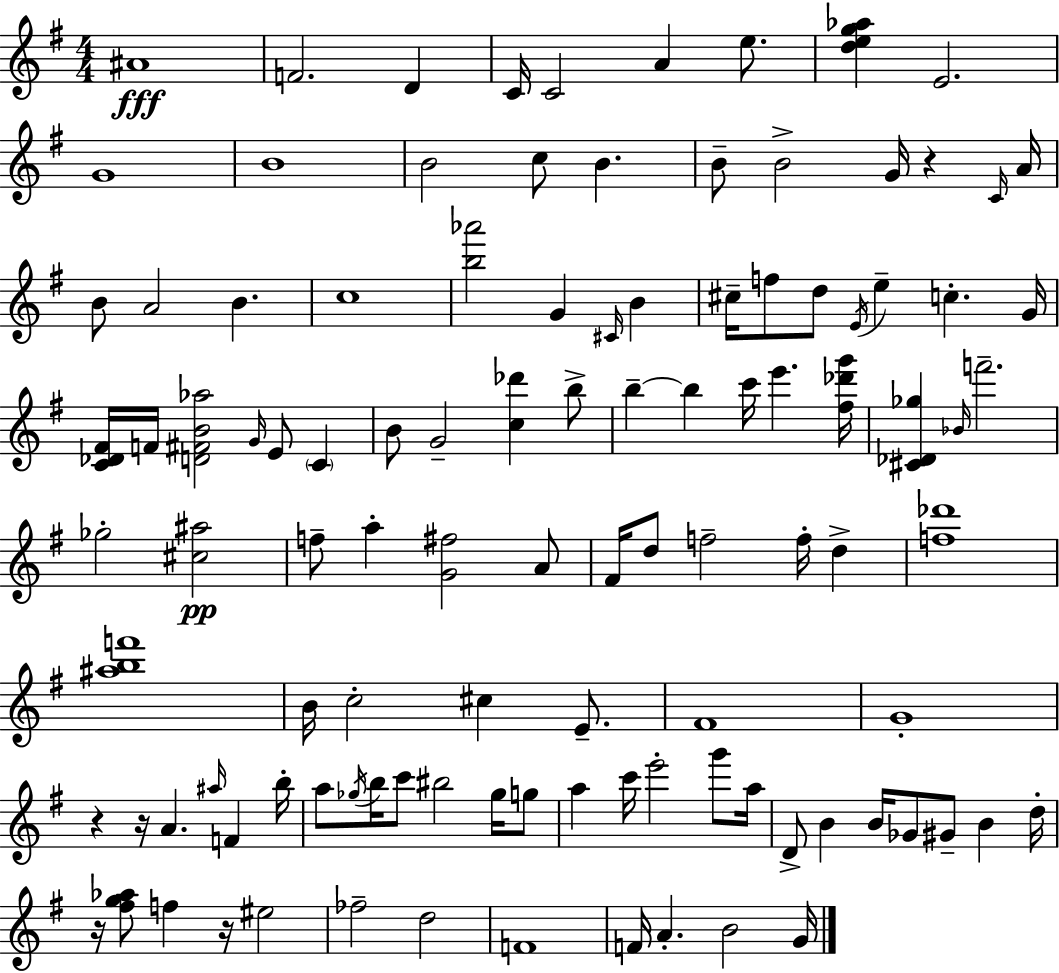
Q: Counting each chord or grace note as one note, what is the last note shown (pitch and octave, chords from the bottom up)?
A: G4